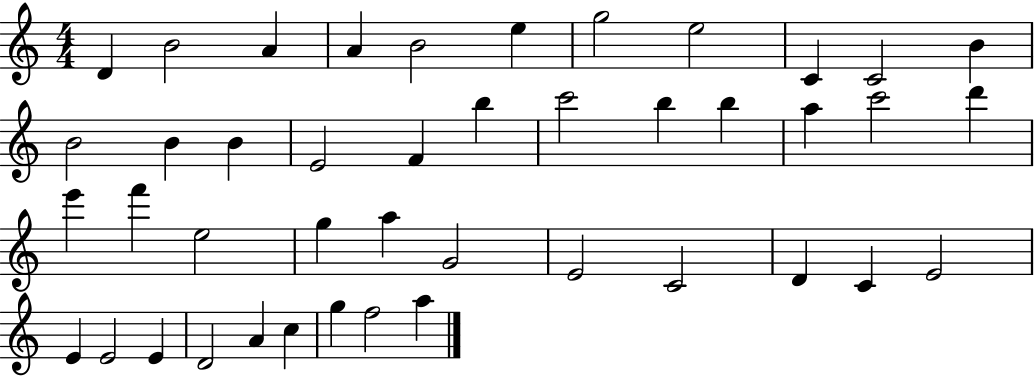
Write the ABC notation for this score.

X:1
T:
M:4/4
L:1/8
K:C
D2 B4 A2 | A2 B4 e2 | g4 e4 | C2 C4 B2 |
B4 B2 B2 | E4 F2 b2 | c'4 b2 b2 | a2 c'4 d'2 |
e'2 f'2 e4 | g2 a2 G4 | E4 C4 | D2 C2 E4 |
E2 E4 E2 | D4 A2 c2 | g2 f4 a2 |]